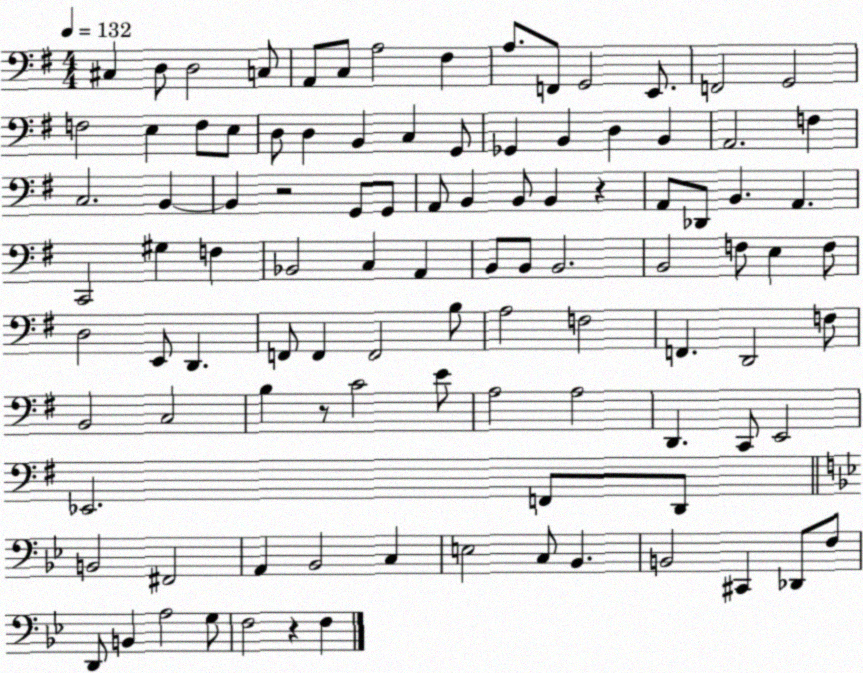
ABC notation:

X:1
T:
M:4/4
L:1/8
Q:1/4=132
K:G clef=bass
^C,2 D, D,4 =C, | A,, C, A,4 F,2 | A,3/2 =F,, G,,4 E,,3/2 | =F,,4 G,,4 |
=F,4 E,2 =F, E, | D, D,2 B,,2 C,2 G,, | _G,,2 B,,2 D,2 B,,2 | A,,6 =F,2 |
C,6 B,,2- | B,,2 z4 G,, G,, | A,, B,,2 B,, B,,2 z2 | A,, _D,, B,,3 A,,3 |
C,,4 ^G,2 =F,2 | _B,,4 C,2 A,,2 | B,, B,, B,,6 | B,,4 =F, E,2 =F, |
D,4 E,, D,,3 | =F,, =F,,2 =F,,4 B, | A,4 =F,4 | =F,,3 D,,4 =F, |
B,,4 C,4 | B,2 z C4 E | A,4 A,4 | D,,3 C,, E,,4 |
_E,,6 =F,, D,, ||
K:Bb clef=bass
=B,,4 ^F,,4 | A,,2 B,,4 C,2 | =E,4 C, B,,3 | =B,,4 ^C,,2 _D,, F, |
D,, =B,,2 A,4 G, | F,4 z2 F,2 |]